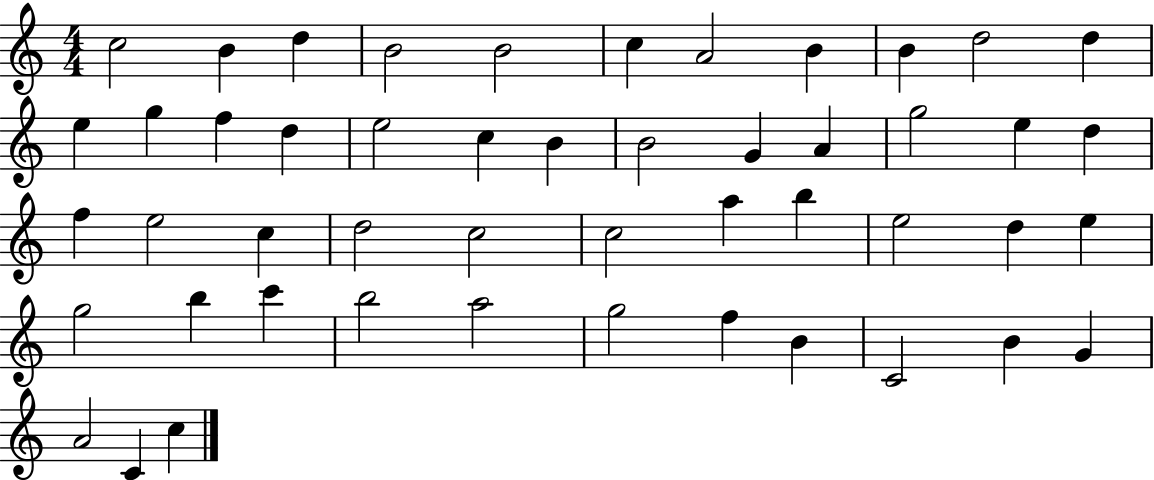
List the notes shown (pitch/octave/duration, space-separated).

C5/h B4/q D5/q B4/h B4/h C5/q A4/h B4/q B4/q D5/h D5/q E5/q G5/q F5/q D5/q E5/h C5/q B4/q B4/h G4/q A4/q G5/h E5/q D5/q F5/q E5/h C5/q D5/h C5/h C5/h A5/q B5/q E5/h D5/q E5/q G5/h B5/q C6/q B5/h A5/h G5/h F5/q B4/q C4/h B4/q G4/q A4/h C4/q C5/q